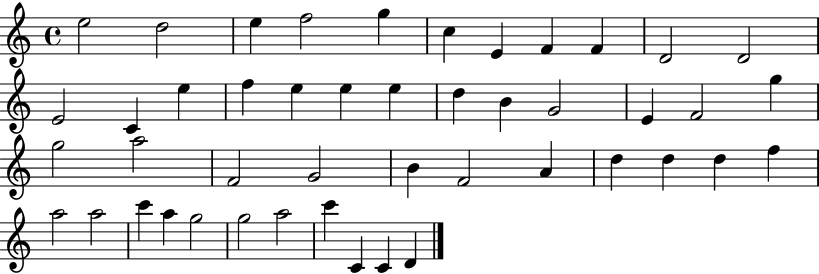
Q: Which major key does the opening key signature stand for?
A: C major